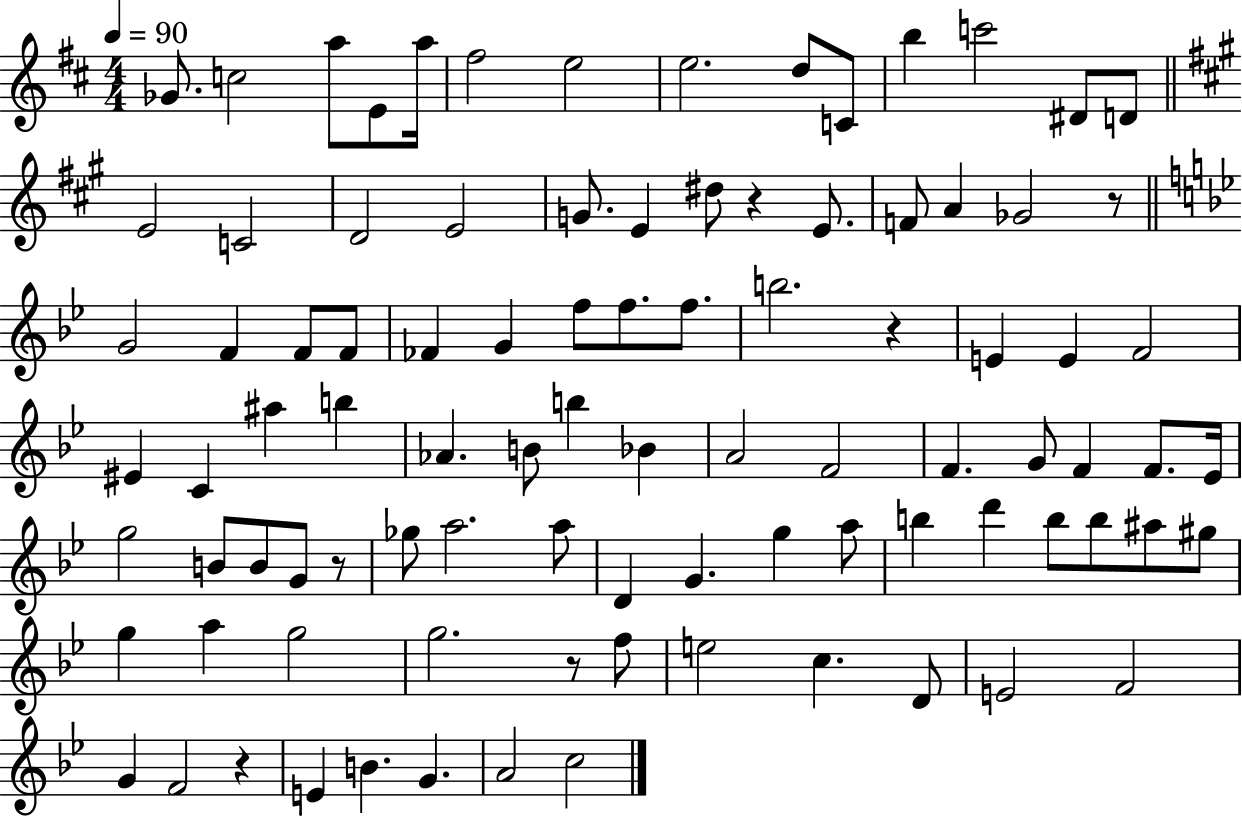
Gb4/e. C5/h A5/e E4/e A5/s F#5/h E5/h E5/h. D5/e C4/e B5/q C6/h D#4/e D4/e E4/h C4/h D4/h E4/h G4/e. E4/q D#5/e R/q E4/e. F4/e A4/q Gb4/h R/e G4/h F4/q F4/e F4/e Fb4/q G4/q F5/e F5/e. F5/e. B5/h. R/q E4/q E4/q F4/h E#4/q C4/q A#5/q B5/q Ab4/q. B4/e B5/q Bb4/q A4/h F4/h F4/q. G4/e F4/q F4/e. Eb4/s G5/h B4/e B4/e G4/e R/e Gb5/e A5/h. A5/e D4/q G4/q. G5/q A5/e B5/q D6/q B5/e B5/e A#5/e G#5/e G5/q A5/q G5/h G5/h. R/e F5/e E5/h C5/q. D4/e E4/h F4/h G4/q F4/h R/q E4/q B4/q. G4/q. A4/h C5/h